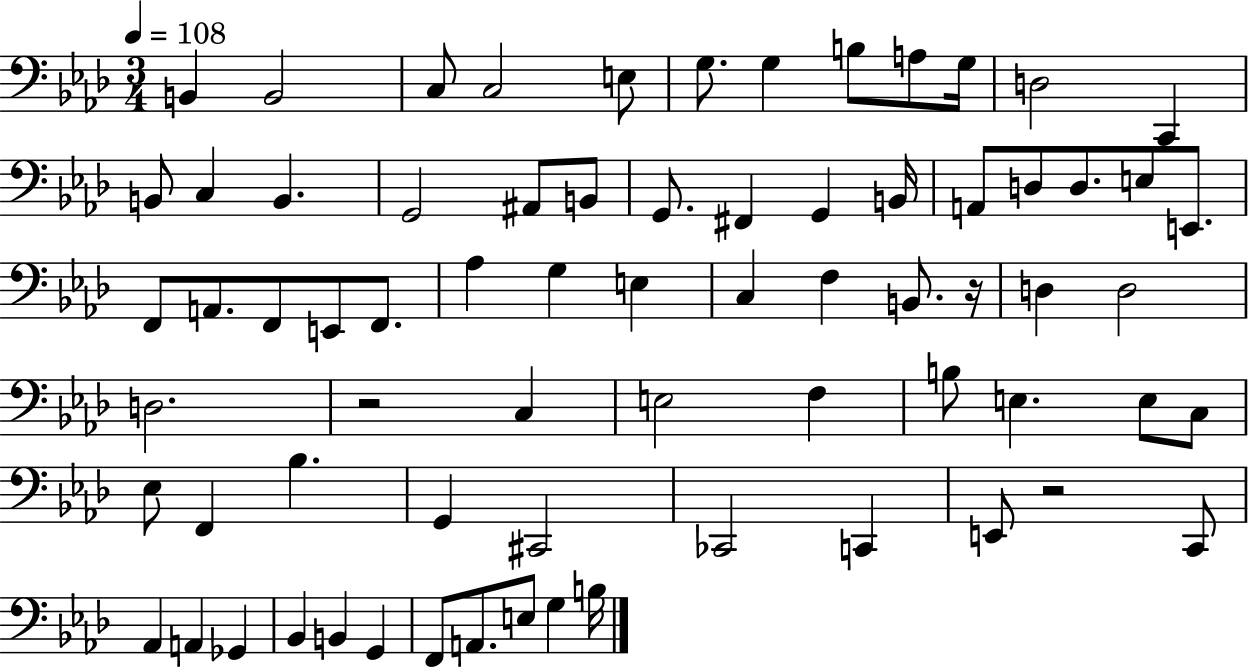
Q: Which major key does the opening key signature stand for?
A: Ab major